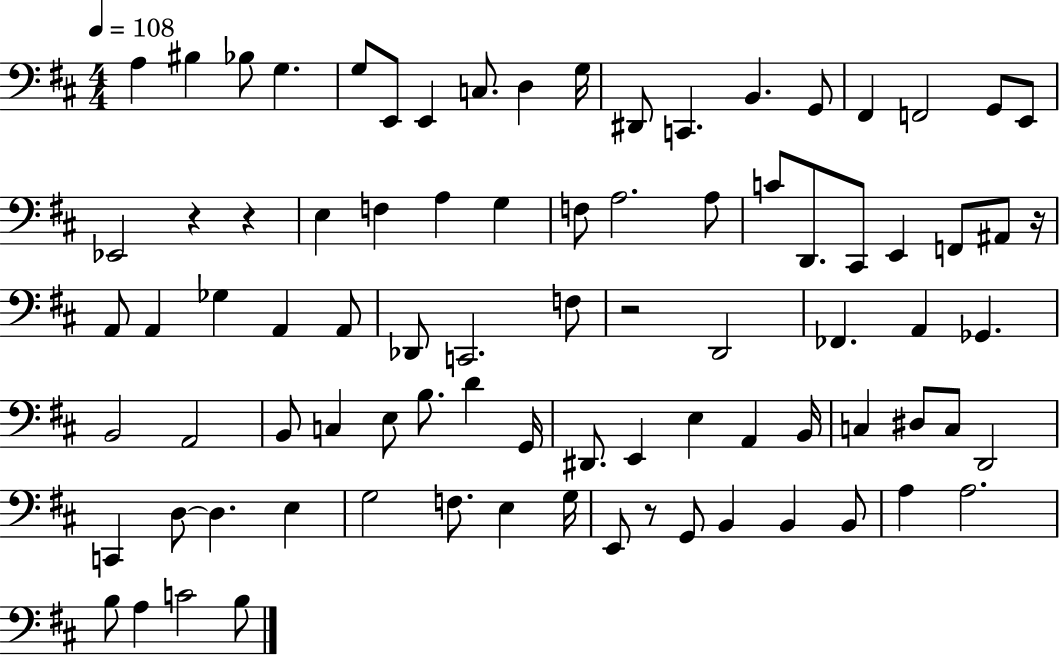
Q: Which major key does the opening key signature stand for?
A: D major